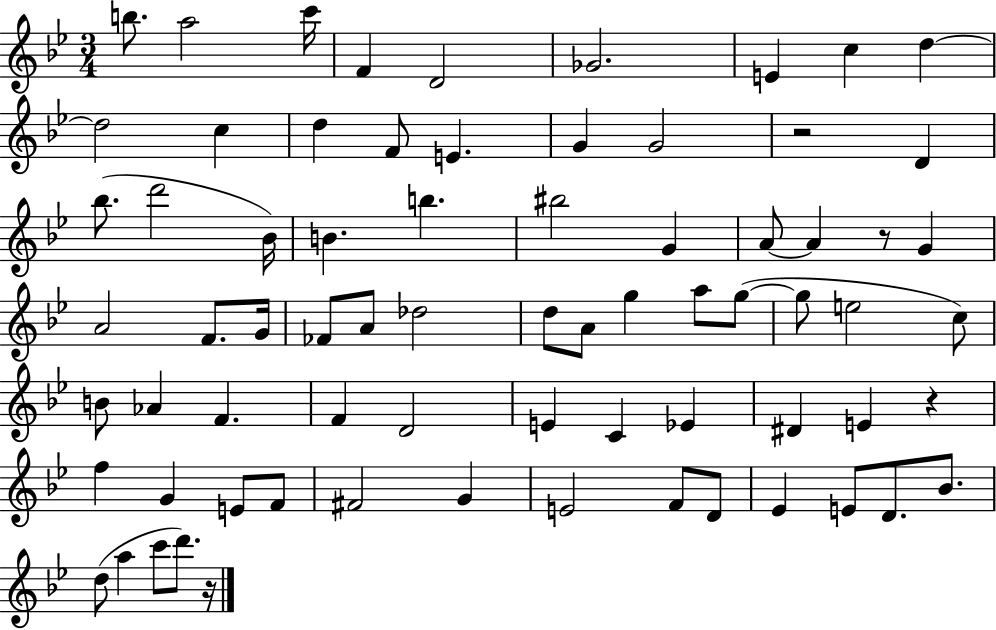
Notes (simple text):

B5/e. A5/h C6/s F4/q D4/h Gb4/h. E4/q C5/q D5/q D5/h C5/q D5/q F4/e E4/q. G4/q G4/h R/h D4/q Bb5/e. D6/h Bb4/s B4/q. B5/q. B#5/h G4/q A4/e A4/q R/e G4/q A4/h F4/e. G4/s Fb4/e A4/e Db5/h D5/e A4/e G5/q A5/e G5/e G5/e E5/h C5/e B4/e Ab4/q F4/q. F4/q D4/h E4/q C4/q Eb4/q D#4/q E4/q R/q F5/q G4/q E4/e F4/e F#4/h G4/q E4/h F4/e D4/e Eb4/q E4/e D4/e. Bb4/e. D5/e A5/q C6/e D6/e. R/s